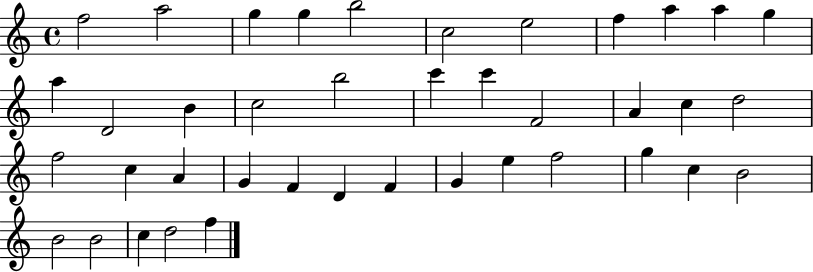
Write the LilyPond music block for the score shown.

{
  \clef treble
  \time 4/4
  \defaultTimeSignature
  \key c \major
  f''2 a''2 | g''4 g''4 b''2 | c''2 e''2 | f''4 a''4 a''4 g''4 | \break a''4 d'2 b'4 | c''2 b''2 | c'''4 c'''4 f'2 | a'4 c''4 d''2 | \break f''2 c''4 a'4 | g'4 f'4 d'4 f'4 | g'4 e''4 f''2 | g''4 c''4 b'2 | \break b'2 b'2 | c''4 d''2 f''4 | \bar "|."
}